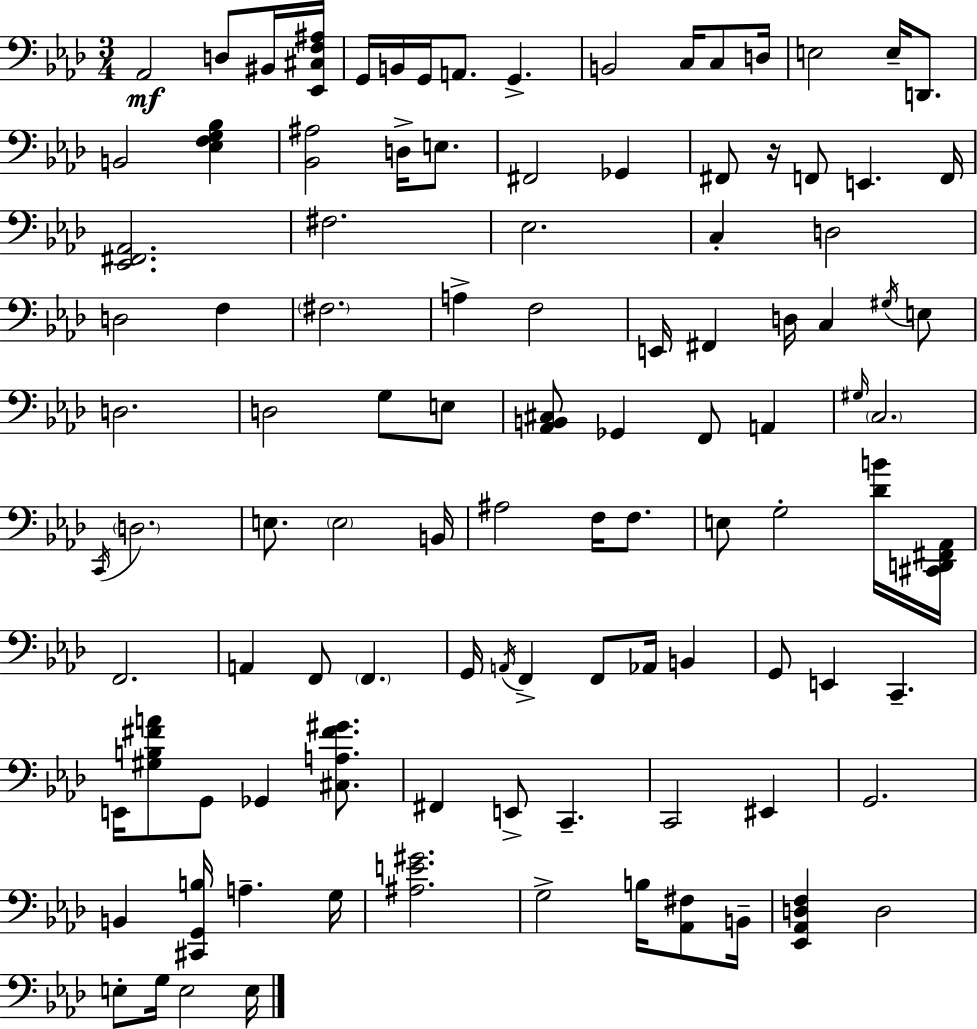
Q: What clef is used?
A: bass